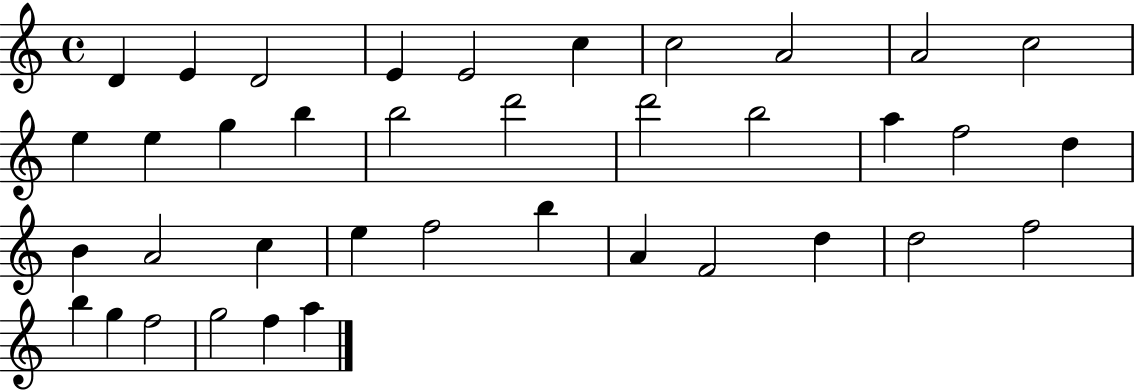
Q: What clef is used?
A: treble